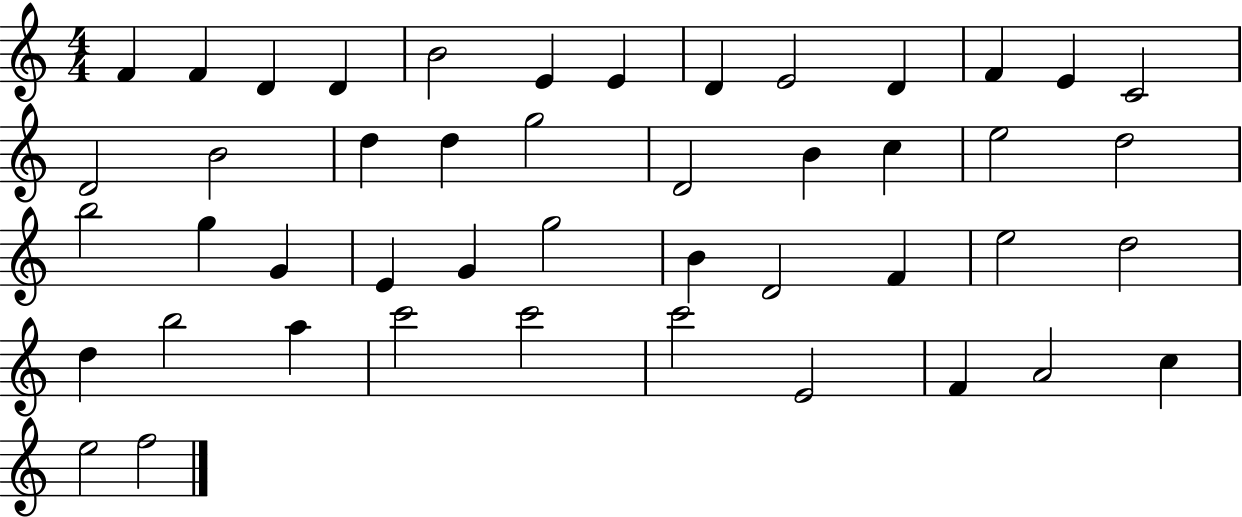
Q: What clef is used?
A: treble